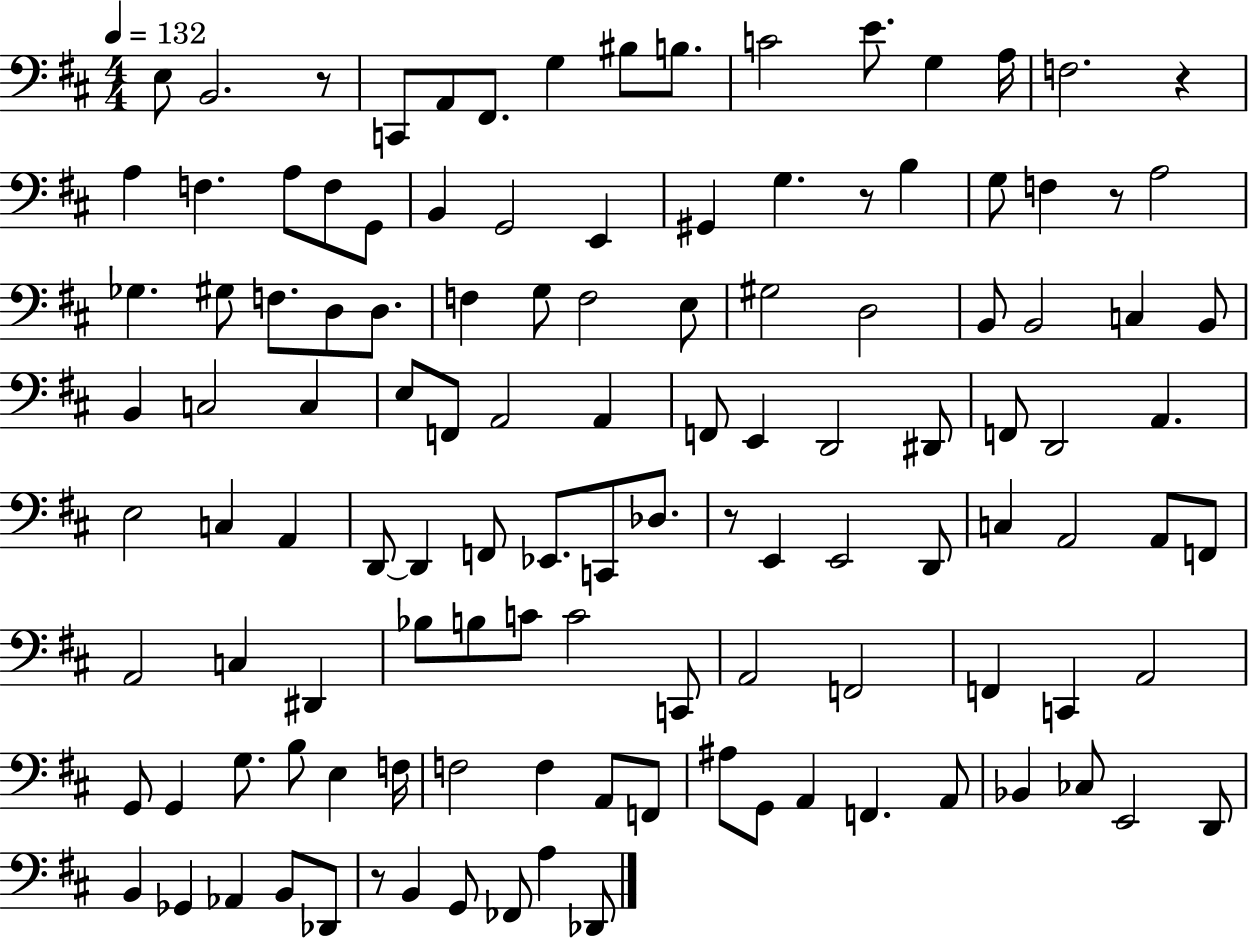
E3/e B2/h. R/e C2/e A2/e F#2/e. G3/q B#3/e B3/e. C4/h E4/e. G3/q A3/s F3/h. R/q A3/q F3/q. A3/e F3/e G2/e B2/q G2/h E2/q G#2/q G3/q. R/e B3/q G3/e F3/q R/e A3/h Gb3/q. G#3/e F3/e. D3/e D3/e. F3/q G3/e F3/h E3/e G#3/h D3/h B2/e B2/h C3/q B2/e B2/q C3/h C3/q E3/e F2/e A2/h A2/q F2/e E2/q D2/h D#2/e F2/e D2/h A2/q. E3/h C3/q A2/q D2/e D2/q F2/e Eb2/e. C2/e Db3/e. R/e E2/q E2/h D2/e C3/q A2/h A2/e F2/e A2/h C3/q D#2/q Bb3/e B3/e C4/e C4/h C2/e A2/h F2/h F2/q C2/q A2/h G2/e G2/q G3/e. B3/e E3/q F3/s F3/h F3/q A2/e F2/e A#3/e G2/e A2/q F2/q. A2/e Bb2/q Cb3/e E2/h D2/e B2/q Gb2/q Ab2/q B2/e Db2/e R/e B2/q G2/e Fb2/e A3/q Db2/e